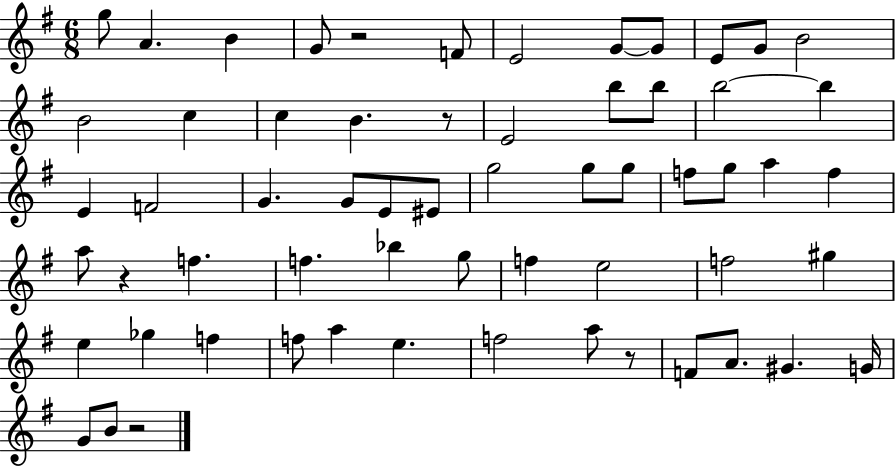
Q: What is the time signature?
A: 6/8